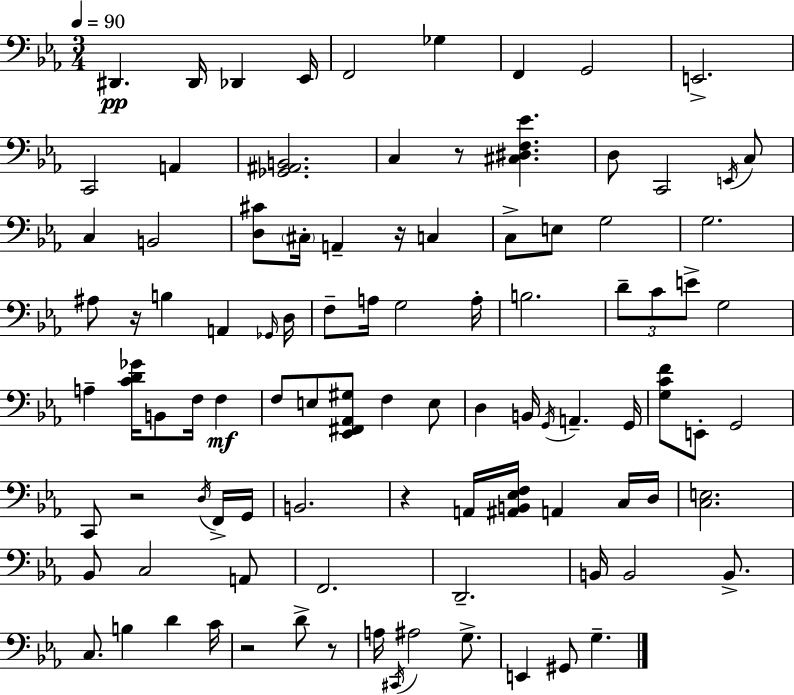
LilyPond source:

{
  \clef bass
  \numericTimeSignature
  \time 3/4
  \key ees \major
  \tempo 4 = 90
  dis,4.\pp dis,16 des,4 ees,16 | f,2 ges4 | f,4 g,2 | e,2.-> | \break c,2 a,4 | <ges, ais, b,>2. | c4 r8 <cis dis f ees'>4. | d8 c,2 \acciaccatura { e,16 } c8 | \break c4 b,2 | <d cis'>8 \parenthesize cis16-. a,4-- r16 c4 | c8-> e8 g2 | g2. | \break ais8 r16 b4 a,4 \grace { ges,16 } d16 | f8-- a16 g2 a16-. | b2. | \tuplet 3/2 { d'8-- c'8 e'8-> } g2 | \break a4-- <c' d' ges'>16 b,8 f16 f4\mf | f8 e8 <ees, fis, aes, gis>8 f4 e8 | d4 b,16 \acciaccatura { g,16 } a,4.-- g,16 | <g c' f'>8 e,8-. g,2 | \break c,8 r2 \acciaccatura { d16 } f,16-> g,16 | b,2. | r4 a,16 <ais, b, ees f>16 a,4 c16 d16 | <c e>2. | \break bes,8 c2 a,8 | f,2. | d,2.-- | b,16 b,2 b,8.-> | \break c8. b4 d'4 c'16 | r2 d'8-> r8 | a16 \acciaccatura { cis,16 } ais2 g8.-> | e,4 gis,8 g4.-- | \break \bar "|."
}